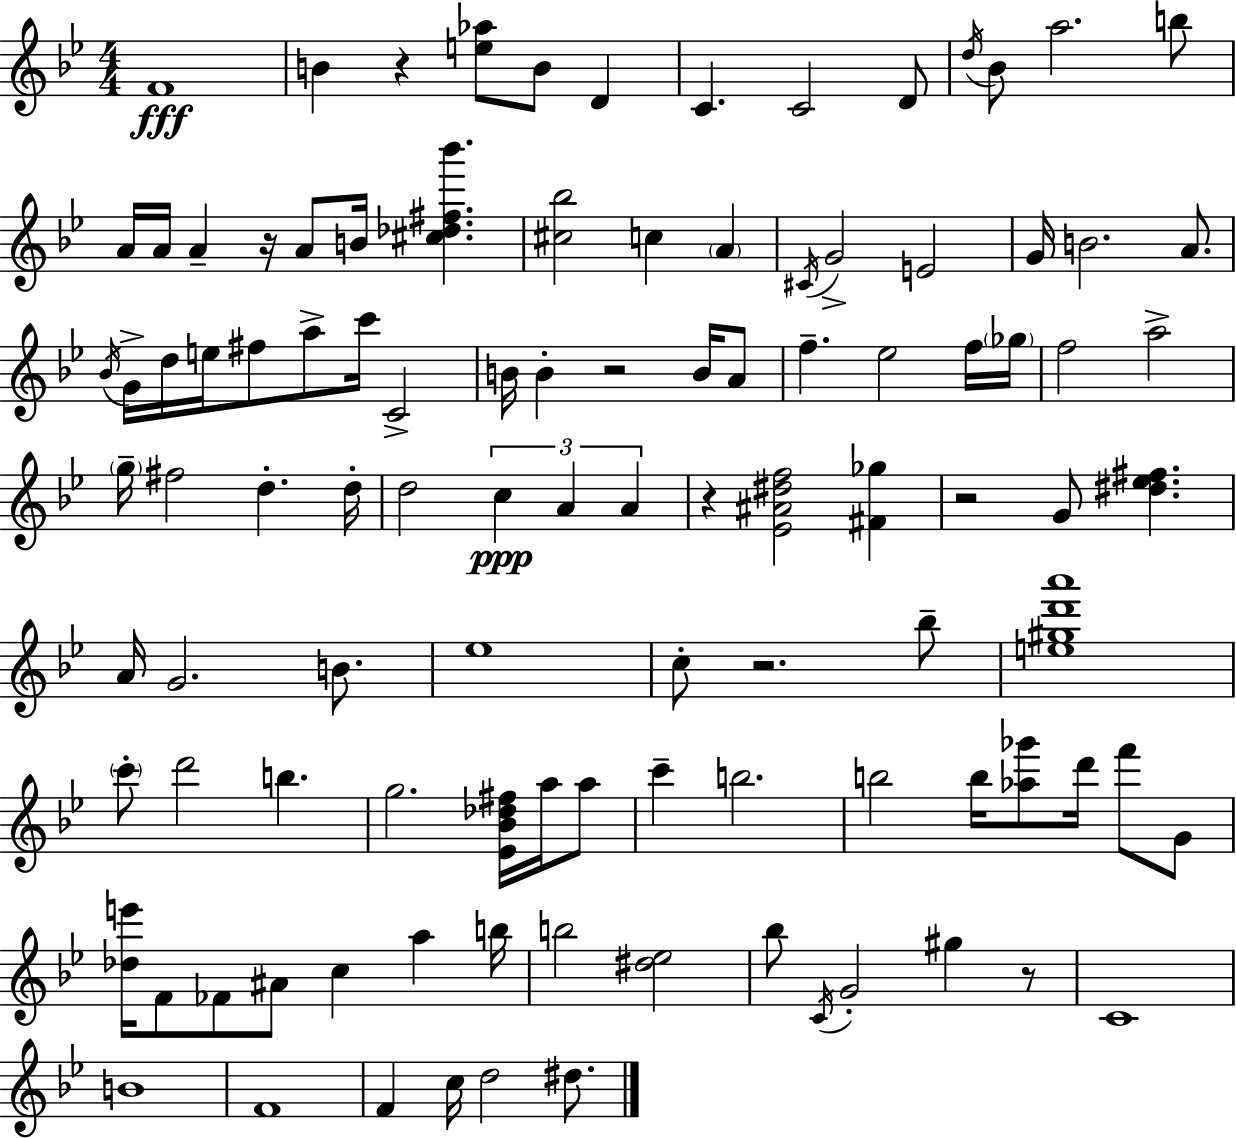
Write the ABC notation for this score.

X:1
T:
M:4/4
L:1/8
K:Bb
!fff!F8 | =B2 z2 [=e_a] =B D2 | C3 C4 D | {/d/2} B a6 =b |
A/2 A/2 !tenuto!A2 z/2 A =B/2 [^c_d^f_b']3 | [^cb]4 =c2 A2 | {/^C/2} !accent!G4 =E4 | G/2 =B6 A3/2 |
{/B/2} !accent!G/2 d/2 =e/2 ^f !accent!a c'/2 !accent!C4 | =B/2 .=B2 z4 =B/2 A | !tenuto!f3 e4 f/2 _g/2 | f4 !accent!a4 |
!tenuto!g/2 ^f4 .d3 .d/2 | d4 (3!ppp!c2 A2 A2 | z2 [E^A^df]4 [^F_g]2 | z4 G [^de^f]3 |
A/2 G6 =B3/2 | e8 | .c z6 !tenuto!b | [=e^gd'a']8 |
.c' d'4 =b3 | g6 [EB_d^f]/2 a/2 a | !tenuto!c'2 =b6 | =b4 =b/2 [_a_g'] d'/2 f' =G |
[_d=e']/2 F _F ^A c2 =a2 =b/2 | =b4 [^de]4 | b {/C/2} .G4 ^g2 z | C8 |
=B8 | F8 | F2 c/2 d4 ^d3/2 |]